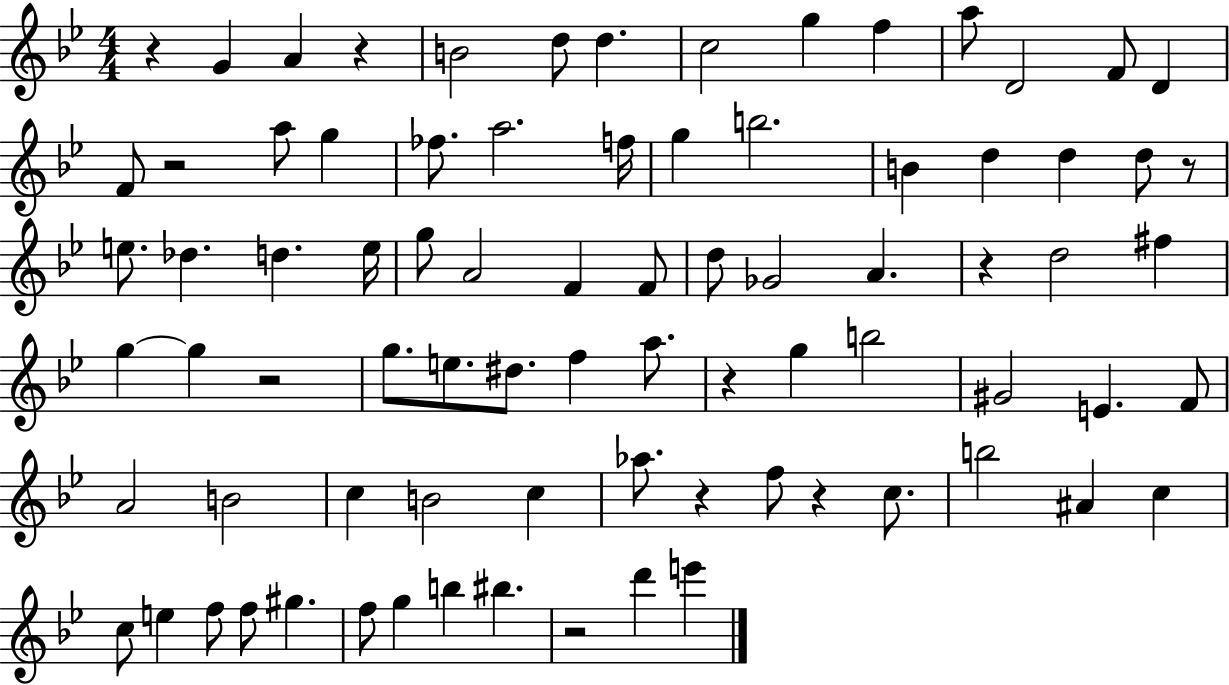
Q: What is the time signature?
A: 4/4